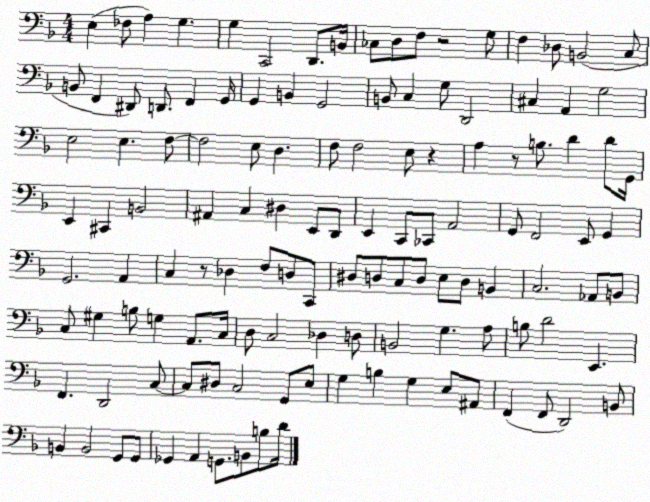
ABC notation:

X:1
T:
M:4/4
L:1/8
K:F clef=bass
(E,2 _F, A,2) G,3 | G,2 C,,4 D,,3/2 =B,,/2 | _C, D, F, z4 G, | F,2 _D, (=B,,4 C, |
=B,, F,,2 ^D,,) =D,,3/2 F,,2 G,,/2 | G,,2 =B,,2 G,,4 | =B,, C,2 G, D,,4 | ^C,2 A,,2 G,4 |
E,4 E,3 F,- | F,4 E, D,3 | F, F,4 E, z2 | A,2 z =B,3/2 D2 D G,,/2 |
E,,2 ^C,,2 =B,,4 | ^A,,2 C,2 ^D,2 E,, =D,, | E,,2 C,, _C,, A,,4 | G,, F,,4 E,, G,,2 |
G,,6 A,,2 | C,2 z _D,2 F, =D, C,, | ^D, =D, C, =D, E, =D, =B,,2 | C,6 _A,, =B,, |
C, ^G,2 =B, =G,2 A,,3/2 C,/2 | D, C,4 _D,2 =D, | =B,,4 G,3 A, | =B, D4 E,,3 |
F,,3 D,,4 C,- | C, ^D, C,4 G,, E, | G,2 =B,2 G,2 E, ^A,, | (F,,2 F,, D,,4) =B,, |
=B,,2 =B,,4 G,, G,, | _G,,2 A,,2 =G,,3/2 =B,, =B, D/2 |]